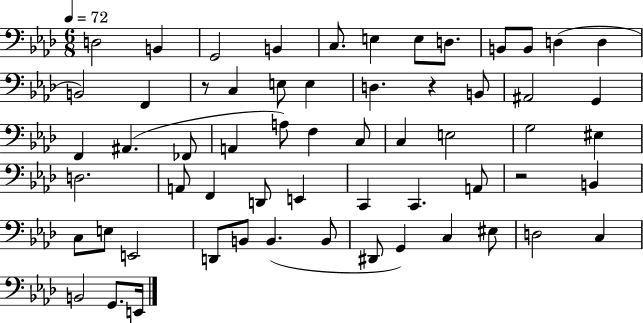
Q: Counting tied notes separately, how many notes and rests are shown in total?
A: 60